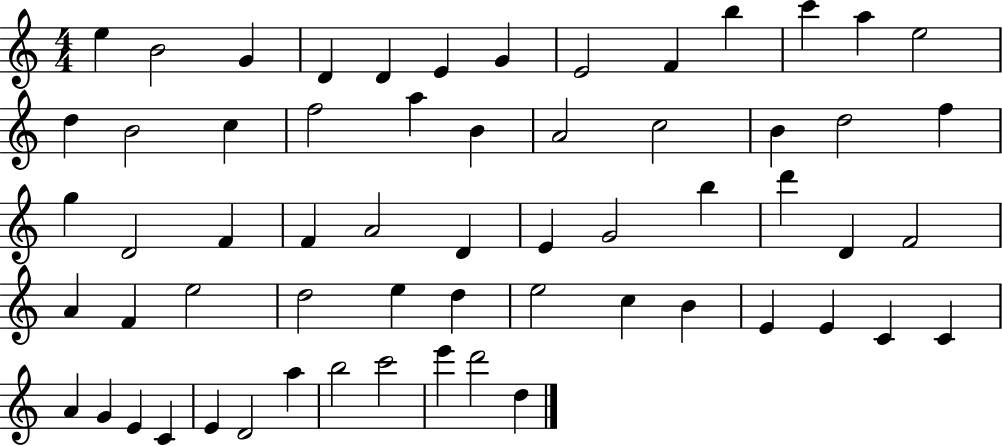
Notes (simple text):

E5/q B4/h G4/q D4/q D4/q E4/q G4/q E4/h F4/q B5/q C6/q A5/q E5/h D5/q B4/h C5/q F5/h A5/q B4/q A4/h C5/h B4/q D5/h F5/q G5/q D4/h F4/q F4/q A4/h D4/q E4/q G4/h B5/q D6/q D4/q F4/h A4/q F4/q E5/h D5/h E5/q D5/q E5/h C5/q B4/q E4/q E4/q C4/q C4/q A4/q G4/q E4/q C4/q E4/q D4/h A5/q B5/h C6/h E6/q D6/h D5/q